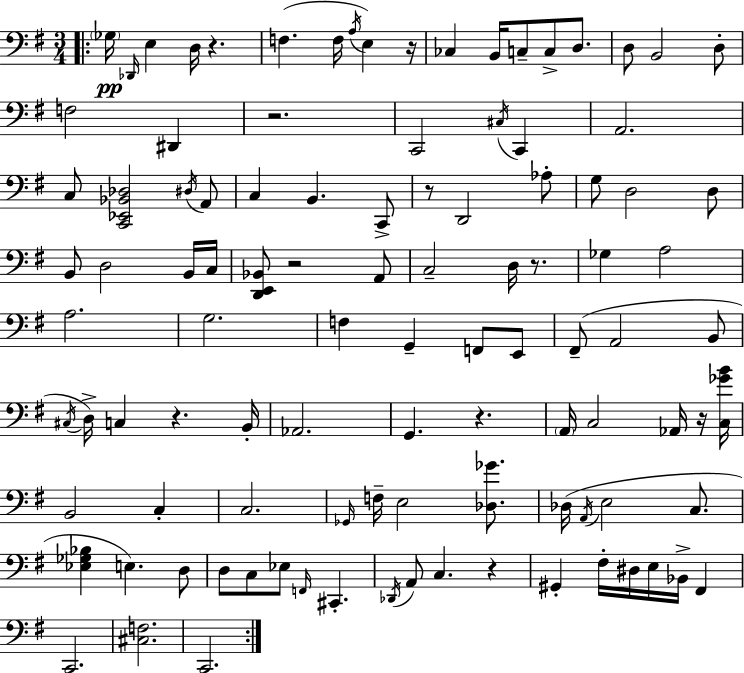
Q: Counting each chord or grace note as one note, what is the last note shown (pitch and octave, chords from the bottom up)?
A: C2